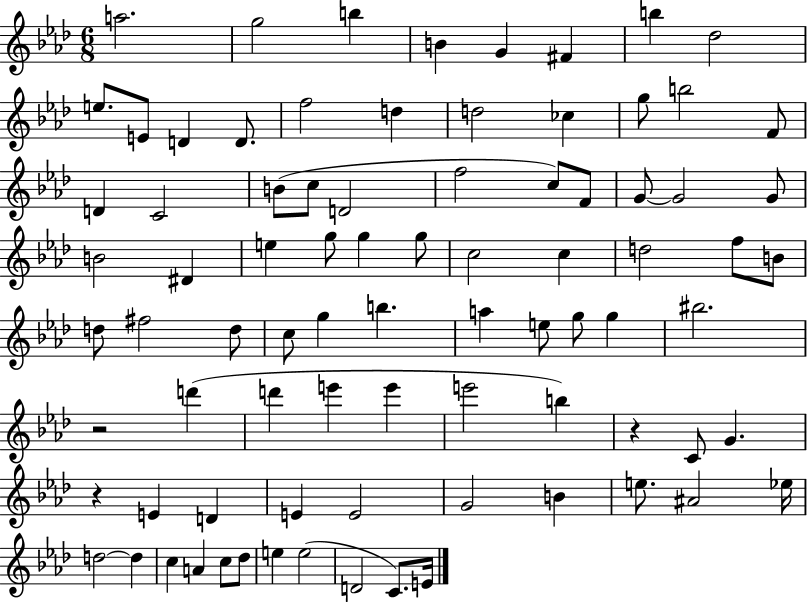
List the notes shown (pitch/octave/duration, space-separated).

A5/h. G5/h B5/q B4/q G4/q F#4/q B5/q Db5/h E5/e. E4/e D4/q D4/e. F5/h D5/q D5/h Cb5/q G5/e B5/h F4/e D4/q C4/h B4/e C5/e D4/h F5/h C5/e F4/e G4/e G4/h G4/e B4/h D#4/q E5/q G5/e G5/q G5/e C5/h C5/q D5/h F5/e B4/e D5/e F#5/h D5/e C5/e G5/q B5/q. A5/q E5/e G5/e G5/q B#5/h. R/h D6/q D6/q E6/q E6/q E6/h B5/q R/q C4/e G4/q. R/q E4/q D4/q E4/q E4/h G4/h B4/q E5/e. A#4/h Eb5/s D5/h D5/q C5/q A4/q C5/e Db5/e E5/q E5/h D4/h C4/e. E4/s